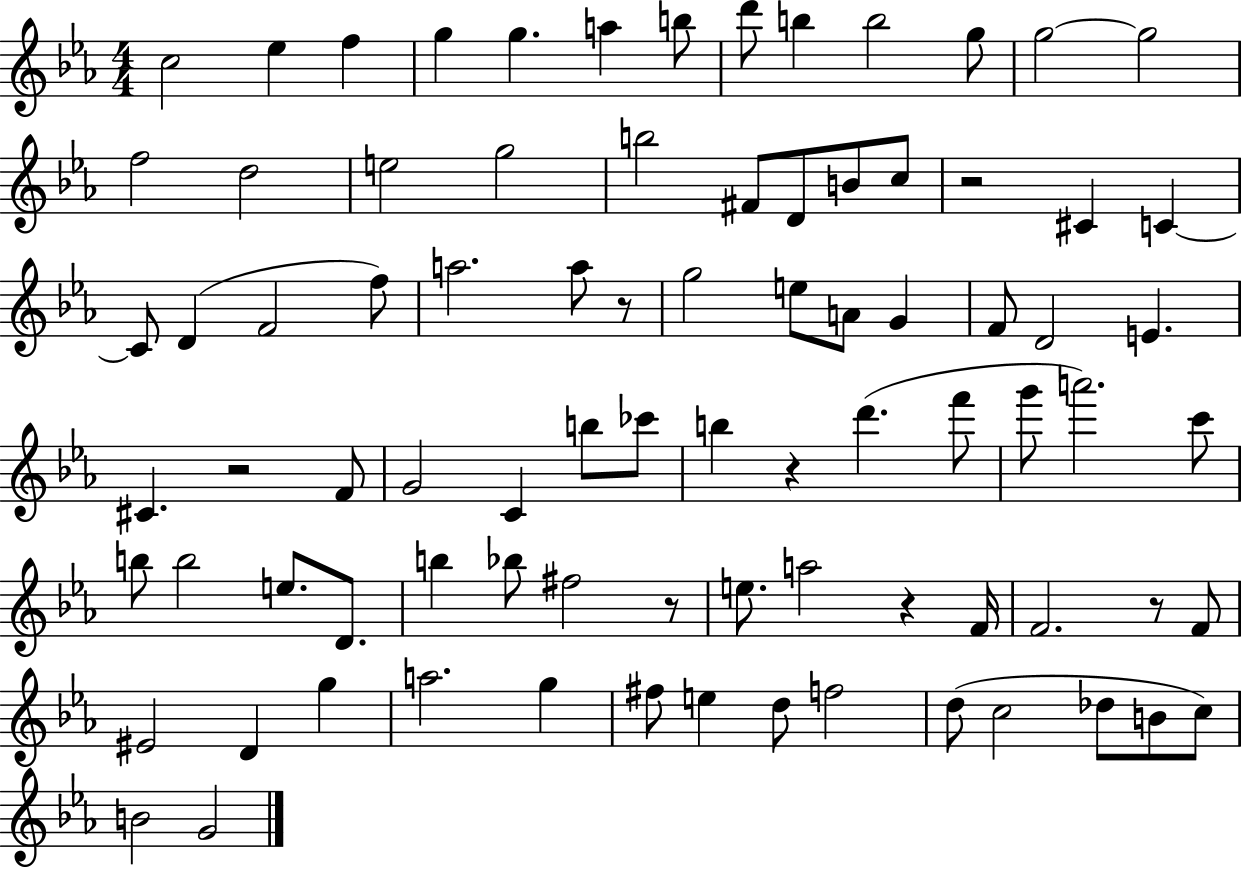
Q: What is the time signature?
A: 4/4